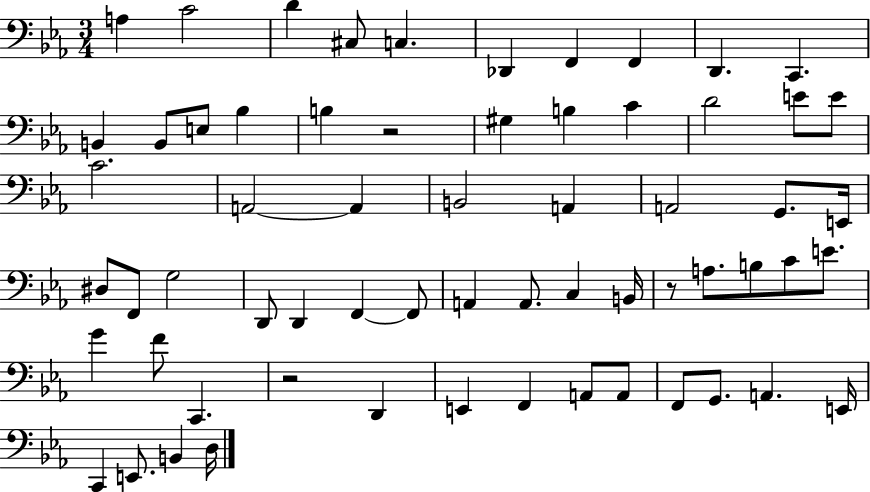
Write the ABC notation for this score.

X:1
T:
M:3/4
L:1/8
K:Eb clef=bass
=A,2 C4 | D2 ^C, =C,3 | _D,,2 F,,2 F,,2 | D,,3 C,,3 |
=B,,2 =B,, =E, _B,2 | =B,2 z4 | ^G,2 =B,2 C2 | D4 =E =E |
C6 | =A,,4- =A,,2 | =B,,4 =A,,2 | =A,,4 G,,3/2 =E,,/2 |
^D, F,, G,4 | D,, D,,2 F,,2- F,, | =A,,2 =A,,3/2 C,2 =B,,/2 | z =A,3/2 =B, C =E3/2 |
G2 F C,,3 | z4 D,,2 | =E,,2 F,,2 =A,, =A,, | F,, G,,3/2 =A,,3 =E,,/2 |
C,,2 =E,,3/2 =B,,2 D,/2 |]